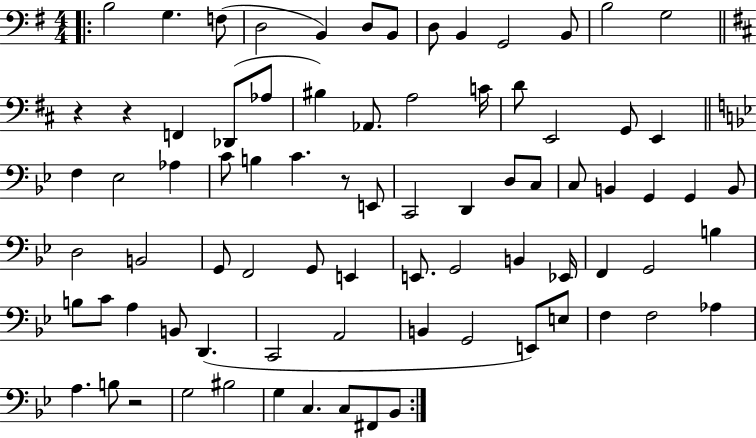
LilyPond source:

{
  \clef bass
  \numericTimeSignature
  \time 4/4
  \key g \major
  \repeat volta 2 { \bar ".|:" b2 g4. f8( | d2 b,4) d8 b,8 | d8 b,4 g,2 b,8 | b2 g2 | \break \bar "||" \break \key d \major r4 r4 f,4 des,8( aes8 | bis4) aes,8. a2 c'16 | d'8 e,2 g,8 e,4 | \bar "||" \break \key bes \major f4 ees2 aes4 | c'8 b4 c'4. r8 e,8 | c,2 d,4 d8 c8 | c8 b,4 g,4 g,4 b,8 | \break d2 b,2 | g,8 f,2 g,8 e,4 | e,8. g,2 b,4 ees,16 | f,4 g,2 b4 | \break b8 c'8 a4 b,8 d,4.( | c,2 a,2 | b,4 g,2 e,8) e8 | f4 f2 aes4 | \break a4. b8 r2 | g2 bis2 | g4 c4. c8 fis,8 bes,8 | }
}